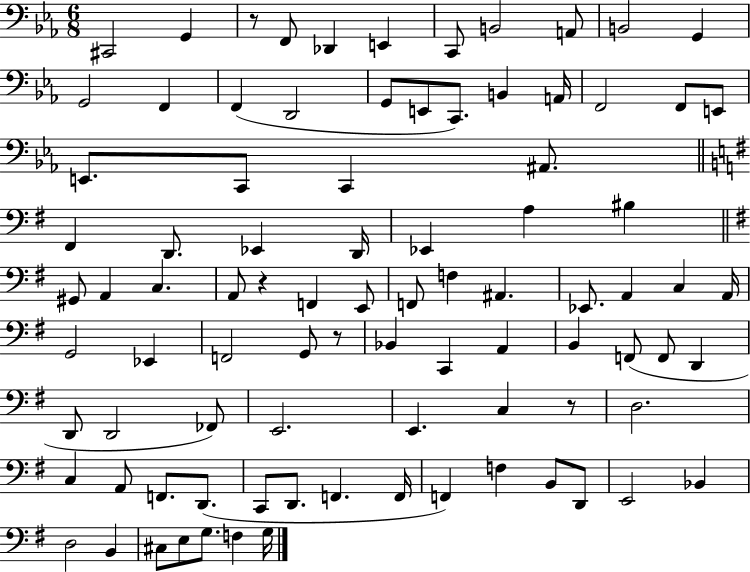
{
  \clef bass
  \numericTimeSignature
  \time 6/8
  \key ees \major
  cis,2 g,4 | r8 f,8 des,4 e,4 | c,8 b,2 a,8 | b,2 g,4 | \break g,2 f,4 | f,4( d,2 | g,8 e,8 c,8.) b,4 a,16 | f,2 f,8 e,8 | \break e,8. c,8 c,4 ais,8. | \bar "||" \break \key e \minor fis,4 d,8. ees,4 d,16 | ees,4 a4 bis4 | \bar "||" \break \key g \major gis,8 a,4 c4. | a,8 r4 f,4 e,8 | f,8 f4 ais,4. | ees,8. a,4 c4 a,16 | \break g,2 ees,4 | f,2 g,8 r8 | bes,4 c,4 a,4 | b,4 f,8( f,8 d,4 | \break d,8 d,2 fes,8) | e,2. | e,4. c4 r8 | d2. | \break c4 a,8 f,8. d,8.( | c,8 d,8. f,4. f,16 | f,4) f4 b,8 d,8 | e,2 bes,4 | \break d2 b,4 | cis8 e8 g8. f4 g16 | \bar "|."
}